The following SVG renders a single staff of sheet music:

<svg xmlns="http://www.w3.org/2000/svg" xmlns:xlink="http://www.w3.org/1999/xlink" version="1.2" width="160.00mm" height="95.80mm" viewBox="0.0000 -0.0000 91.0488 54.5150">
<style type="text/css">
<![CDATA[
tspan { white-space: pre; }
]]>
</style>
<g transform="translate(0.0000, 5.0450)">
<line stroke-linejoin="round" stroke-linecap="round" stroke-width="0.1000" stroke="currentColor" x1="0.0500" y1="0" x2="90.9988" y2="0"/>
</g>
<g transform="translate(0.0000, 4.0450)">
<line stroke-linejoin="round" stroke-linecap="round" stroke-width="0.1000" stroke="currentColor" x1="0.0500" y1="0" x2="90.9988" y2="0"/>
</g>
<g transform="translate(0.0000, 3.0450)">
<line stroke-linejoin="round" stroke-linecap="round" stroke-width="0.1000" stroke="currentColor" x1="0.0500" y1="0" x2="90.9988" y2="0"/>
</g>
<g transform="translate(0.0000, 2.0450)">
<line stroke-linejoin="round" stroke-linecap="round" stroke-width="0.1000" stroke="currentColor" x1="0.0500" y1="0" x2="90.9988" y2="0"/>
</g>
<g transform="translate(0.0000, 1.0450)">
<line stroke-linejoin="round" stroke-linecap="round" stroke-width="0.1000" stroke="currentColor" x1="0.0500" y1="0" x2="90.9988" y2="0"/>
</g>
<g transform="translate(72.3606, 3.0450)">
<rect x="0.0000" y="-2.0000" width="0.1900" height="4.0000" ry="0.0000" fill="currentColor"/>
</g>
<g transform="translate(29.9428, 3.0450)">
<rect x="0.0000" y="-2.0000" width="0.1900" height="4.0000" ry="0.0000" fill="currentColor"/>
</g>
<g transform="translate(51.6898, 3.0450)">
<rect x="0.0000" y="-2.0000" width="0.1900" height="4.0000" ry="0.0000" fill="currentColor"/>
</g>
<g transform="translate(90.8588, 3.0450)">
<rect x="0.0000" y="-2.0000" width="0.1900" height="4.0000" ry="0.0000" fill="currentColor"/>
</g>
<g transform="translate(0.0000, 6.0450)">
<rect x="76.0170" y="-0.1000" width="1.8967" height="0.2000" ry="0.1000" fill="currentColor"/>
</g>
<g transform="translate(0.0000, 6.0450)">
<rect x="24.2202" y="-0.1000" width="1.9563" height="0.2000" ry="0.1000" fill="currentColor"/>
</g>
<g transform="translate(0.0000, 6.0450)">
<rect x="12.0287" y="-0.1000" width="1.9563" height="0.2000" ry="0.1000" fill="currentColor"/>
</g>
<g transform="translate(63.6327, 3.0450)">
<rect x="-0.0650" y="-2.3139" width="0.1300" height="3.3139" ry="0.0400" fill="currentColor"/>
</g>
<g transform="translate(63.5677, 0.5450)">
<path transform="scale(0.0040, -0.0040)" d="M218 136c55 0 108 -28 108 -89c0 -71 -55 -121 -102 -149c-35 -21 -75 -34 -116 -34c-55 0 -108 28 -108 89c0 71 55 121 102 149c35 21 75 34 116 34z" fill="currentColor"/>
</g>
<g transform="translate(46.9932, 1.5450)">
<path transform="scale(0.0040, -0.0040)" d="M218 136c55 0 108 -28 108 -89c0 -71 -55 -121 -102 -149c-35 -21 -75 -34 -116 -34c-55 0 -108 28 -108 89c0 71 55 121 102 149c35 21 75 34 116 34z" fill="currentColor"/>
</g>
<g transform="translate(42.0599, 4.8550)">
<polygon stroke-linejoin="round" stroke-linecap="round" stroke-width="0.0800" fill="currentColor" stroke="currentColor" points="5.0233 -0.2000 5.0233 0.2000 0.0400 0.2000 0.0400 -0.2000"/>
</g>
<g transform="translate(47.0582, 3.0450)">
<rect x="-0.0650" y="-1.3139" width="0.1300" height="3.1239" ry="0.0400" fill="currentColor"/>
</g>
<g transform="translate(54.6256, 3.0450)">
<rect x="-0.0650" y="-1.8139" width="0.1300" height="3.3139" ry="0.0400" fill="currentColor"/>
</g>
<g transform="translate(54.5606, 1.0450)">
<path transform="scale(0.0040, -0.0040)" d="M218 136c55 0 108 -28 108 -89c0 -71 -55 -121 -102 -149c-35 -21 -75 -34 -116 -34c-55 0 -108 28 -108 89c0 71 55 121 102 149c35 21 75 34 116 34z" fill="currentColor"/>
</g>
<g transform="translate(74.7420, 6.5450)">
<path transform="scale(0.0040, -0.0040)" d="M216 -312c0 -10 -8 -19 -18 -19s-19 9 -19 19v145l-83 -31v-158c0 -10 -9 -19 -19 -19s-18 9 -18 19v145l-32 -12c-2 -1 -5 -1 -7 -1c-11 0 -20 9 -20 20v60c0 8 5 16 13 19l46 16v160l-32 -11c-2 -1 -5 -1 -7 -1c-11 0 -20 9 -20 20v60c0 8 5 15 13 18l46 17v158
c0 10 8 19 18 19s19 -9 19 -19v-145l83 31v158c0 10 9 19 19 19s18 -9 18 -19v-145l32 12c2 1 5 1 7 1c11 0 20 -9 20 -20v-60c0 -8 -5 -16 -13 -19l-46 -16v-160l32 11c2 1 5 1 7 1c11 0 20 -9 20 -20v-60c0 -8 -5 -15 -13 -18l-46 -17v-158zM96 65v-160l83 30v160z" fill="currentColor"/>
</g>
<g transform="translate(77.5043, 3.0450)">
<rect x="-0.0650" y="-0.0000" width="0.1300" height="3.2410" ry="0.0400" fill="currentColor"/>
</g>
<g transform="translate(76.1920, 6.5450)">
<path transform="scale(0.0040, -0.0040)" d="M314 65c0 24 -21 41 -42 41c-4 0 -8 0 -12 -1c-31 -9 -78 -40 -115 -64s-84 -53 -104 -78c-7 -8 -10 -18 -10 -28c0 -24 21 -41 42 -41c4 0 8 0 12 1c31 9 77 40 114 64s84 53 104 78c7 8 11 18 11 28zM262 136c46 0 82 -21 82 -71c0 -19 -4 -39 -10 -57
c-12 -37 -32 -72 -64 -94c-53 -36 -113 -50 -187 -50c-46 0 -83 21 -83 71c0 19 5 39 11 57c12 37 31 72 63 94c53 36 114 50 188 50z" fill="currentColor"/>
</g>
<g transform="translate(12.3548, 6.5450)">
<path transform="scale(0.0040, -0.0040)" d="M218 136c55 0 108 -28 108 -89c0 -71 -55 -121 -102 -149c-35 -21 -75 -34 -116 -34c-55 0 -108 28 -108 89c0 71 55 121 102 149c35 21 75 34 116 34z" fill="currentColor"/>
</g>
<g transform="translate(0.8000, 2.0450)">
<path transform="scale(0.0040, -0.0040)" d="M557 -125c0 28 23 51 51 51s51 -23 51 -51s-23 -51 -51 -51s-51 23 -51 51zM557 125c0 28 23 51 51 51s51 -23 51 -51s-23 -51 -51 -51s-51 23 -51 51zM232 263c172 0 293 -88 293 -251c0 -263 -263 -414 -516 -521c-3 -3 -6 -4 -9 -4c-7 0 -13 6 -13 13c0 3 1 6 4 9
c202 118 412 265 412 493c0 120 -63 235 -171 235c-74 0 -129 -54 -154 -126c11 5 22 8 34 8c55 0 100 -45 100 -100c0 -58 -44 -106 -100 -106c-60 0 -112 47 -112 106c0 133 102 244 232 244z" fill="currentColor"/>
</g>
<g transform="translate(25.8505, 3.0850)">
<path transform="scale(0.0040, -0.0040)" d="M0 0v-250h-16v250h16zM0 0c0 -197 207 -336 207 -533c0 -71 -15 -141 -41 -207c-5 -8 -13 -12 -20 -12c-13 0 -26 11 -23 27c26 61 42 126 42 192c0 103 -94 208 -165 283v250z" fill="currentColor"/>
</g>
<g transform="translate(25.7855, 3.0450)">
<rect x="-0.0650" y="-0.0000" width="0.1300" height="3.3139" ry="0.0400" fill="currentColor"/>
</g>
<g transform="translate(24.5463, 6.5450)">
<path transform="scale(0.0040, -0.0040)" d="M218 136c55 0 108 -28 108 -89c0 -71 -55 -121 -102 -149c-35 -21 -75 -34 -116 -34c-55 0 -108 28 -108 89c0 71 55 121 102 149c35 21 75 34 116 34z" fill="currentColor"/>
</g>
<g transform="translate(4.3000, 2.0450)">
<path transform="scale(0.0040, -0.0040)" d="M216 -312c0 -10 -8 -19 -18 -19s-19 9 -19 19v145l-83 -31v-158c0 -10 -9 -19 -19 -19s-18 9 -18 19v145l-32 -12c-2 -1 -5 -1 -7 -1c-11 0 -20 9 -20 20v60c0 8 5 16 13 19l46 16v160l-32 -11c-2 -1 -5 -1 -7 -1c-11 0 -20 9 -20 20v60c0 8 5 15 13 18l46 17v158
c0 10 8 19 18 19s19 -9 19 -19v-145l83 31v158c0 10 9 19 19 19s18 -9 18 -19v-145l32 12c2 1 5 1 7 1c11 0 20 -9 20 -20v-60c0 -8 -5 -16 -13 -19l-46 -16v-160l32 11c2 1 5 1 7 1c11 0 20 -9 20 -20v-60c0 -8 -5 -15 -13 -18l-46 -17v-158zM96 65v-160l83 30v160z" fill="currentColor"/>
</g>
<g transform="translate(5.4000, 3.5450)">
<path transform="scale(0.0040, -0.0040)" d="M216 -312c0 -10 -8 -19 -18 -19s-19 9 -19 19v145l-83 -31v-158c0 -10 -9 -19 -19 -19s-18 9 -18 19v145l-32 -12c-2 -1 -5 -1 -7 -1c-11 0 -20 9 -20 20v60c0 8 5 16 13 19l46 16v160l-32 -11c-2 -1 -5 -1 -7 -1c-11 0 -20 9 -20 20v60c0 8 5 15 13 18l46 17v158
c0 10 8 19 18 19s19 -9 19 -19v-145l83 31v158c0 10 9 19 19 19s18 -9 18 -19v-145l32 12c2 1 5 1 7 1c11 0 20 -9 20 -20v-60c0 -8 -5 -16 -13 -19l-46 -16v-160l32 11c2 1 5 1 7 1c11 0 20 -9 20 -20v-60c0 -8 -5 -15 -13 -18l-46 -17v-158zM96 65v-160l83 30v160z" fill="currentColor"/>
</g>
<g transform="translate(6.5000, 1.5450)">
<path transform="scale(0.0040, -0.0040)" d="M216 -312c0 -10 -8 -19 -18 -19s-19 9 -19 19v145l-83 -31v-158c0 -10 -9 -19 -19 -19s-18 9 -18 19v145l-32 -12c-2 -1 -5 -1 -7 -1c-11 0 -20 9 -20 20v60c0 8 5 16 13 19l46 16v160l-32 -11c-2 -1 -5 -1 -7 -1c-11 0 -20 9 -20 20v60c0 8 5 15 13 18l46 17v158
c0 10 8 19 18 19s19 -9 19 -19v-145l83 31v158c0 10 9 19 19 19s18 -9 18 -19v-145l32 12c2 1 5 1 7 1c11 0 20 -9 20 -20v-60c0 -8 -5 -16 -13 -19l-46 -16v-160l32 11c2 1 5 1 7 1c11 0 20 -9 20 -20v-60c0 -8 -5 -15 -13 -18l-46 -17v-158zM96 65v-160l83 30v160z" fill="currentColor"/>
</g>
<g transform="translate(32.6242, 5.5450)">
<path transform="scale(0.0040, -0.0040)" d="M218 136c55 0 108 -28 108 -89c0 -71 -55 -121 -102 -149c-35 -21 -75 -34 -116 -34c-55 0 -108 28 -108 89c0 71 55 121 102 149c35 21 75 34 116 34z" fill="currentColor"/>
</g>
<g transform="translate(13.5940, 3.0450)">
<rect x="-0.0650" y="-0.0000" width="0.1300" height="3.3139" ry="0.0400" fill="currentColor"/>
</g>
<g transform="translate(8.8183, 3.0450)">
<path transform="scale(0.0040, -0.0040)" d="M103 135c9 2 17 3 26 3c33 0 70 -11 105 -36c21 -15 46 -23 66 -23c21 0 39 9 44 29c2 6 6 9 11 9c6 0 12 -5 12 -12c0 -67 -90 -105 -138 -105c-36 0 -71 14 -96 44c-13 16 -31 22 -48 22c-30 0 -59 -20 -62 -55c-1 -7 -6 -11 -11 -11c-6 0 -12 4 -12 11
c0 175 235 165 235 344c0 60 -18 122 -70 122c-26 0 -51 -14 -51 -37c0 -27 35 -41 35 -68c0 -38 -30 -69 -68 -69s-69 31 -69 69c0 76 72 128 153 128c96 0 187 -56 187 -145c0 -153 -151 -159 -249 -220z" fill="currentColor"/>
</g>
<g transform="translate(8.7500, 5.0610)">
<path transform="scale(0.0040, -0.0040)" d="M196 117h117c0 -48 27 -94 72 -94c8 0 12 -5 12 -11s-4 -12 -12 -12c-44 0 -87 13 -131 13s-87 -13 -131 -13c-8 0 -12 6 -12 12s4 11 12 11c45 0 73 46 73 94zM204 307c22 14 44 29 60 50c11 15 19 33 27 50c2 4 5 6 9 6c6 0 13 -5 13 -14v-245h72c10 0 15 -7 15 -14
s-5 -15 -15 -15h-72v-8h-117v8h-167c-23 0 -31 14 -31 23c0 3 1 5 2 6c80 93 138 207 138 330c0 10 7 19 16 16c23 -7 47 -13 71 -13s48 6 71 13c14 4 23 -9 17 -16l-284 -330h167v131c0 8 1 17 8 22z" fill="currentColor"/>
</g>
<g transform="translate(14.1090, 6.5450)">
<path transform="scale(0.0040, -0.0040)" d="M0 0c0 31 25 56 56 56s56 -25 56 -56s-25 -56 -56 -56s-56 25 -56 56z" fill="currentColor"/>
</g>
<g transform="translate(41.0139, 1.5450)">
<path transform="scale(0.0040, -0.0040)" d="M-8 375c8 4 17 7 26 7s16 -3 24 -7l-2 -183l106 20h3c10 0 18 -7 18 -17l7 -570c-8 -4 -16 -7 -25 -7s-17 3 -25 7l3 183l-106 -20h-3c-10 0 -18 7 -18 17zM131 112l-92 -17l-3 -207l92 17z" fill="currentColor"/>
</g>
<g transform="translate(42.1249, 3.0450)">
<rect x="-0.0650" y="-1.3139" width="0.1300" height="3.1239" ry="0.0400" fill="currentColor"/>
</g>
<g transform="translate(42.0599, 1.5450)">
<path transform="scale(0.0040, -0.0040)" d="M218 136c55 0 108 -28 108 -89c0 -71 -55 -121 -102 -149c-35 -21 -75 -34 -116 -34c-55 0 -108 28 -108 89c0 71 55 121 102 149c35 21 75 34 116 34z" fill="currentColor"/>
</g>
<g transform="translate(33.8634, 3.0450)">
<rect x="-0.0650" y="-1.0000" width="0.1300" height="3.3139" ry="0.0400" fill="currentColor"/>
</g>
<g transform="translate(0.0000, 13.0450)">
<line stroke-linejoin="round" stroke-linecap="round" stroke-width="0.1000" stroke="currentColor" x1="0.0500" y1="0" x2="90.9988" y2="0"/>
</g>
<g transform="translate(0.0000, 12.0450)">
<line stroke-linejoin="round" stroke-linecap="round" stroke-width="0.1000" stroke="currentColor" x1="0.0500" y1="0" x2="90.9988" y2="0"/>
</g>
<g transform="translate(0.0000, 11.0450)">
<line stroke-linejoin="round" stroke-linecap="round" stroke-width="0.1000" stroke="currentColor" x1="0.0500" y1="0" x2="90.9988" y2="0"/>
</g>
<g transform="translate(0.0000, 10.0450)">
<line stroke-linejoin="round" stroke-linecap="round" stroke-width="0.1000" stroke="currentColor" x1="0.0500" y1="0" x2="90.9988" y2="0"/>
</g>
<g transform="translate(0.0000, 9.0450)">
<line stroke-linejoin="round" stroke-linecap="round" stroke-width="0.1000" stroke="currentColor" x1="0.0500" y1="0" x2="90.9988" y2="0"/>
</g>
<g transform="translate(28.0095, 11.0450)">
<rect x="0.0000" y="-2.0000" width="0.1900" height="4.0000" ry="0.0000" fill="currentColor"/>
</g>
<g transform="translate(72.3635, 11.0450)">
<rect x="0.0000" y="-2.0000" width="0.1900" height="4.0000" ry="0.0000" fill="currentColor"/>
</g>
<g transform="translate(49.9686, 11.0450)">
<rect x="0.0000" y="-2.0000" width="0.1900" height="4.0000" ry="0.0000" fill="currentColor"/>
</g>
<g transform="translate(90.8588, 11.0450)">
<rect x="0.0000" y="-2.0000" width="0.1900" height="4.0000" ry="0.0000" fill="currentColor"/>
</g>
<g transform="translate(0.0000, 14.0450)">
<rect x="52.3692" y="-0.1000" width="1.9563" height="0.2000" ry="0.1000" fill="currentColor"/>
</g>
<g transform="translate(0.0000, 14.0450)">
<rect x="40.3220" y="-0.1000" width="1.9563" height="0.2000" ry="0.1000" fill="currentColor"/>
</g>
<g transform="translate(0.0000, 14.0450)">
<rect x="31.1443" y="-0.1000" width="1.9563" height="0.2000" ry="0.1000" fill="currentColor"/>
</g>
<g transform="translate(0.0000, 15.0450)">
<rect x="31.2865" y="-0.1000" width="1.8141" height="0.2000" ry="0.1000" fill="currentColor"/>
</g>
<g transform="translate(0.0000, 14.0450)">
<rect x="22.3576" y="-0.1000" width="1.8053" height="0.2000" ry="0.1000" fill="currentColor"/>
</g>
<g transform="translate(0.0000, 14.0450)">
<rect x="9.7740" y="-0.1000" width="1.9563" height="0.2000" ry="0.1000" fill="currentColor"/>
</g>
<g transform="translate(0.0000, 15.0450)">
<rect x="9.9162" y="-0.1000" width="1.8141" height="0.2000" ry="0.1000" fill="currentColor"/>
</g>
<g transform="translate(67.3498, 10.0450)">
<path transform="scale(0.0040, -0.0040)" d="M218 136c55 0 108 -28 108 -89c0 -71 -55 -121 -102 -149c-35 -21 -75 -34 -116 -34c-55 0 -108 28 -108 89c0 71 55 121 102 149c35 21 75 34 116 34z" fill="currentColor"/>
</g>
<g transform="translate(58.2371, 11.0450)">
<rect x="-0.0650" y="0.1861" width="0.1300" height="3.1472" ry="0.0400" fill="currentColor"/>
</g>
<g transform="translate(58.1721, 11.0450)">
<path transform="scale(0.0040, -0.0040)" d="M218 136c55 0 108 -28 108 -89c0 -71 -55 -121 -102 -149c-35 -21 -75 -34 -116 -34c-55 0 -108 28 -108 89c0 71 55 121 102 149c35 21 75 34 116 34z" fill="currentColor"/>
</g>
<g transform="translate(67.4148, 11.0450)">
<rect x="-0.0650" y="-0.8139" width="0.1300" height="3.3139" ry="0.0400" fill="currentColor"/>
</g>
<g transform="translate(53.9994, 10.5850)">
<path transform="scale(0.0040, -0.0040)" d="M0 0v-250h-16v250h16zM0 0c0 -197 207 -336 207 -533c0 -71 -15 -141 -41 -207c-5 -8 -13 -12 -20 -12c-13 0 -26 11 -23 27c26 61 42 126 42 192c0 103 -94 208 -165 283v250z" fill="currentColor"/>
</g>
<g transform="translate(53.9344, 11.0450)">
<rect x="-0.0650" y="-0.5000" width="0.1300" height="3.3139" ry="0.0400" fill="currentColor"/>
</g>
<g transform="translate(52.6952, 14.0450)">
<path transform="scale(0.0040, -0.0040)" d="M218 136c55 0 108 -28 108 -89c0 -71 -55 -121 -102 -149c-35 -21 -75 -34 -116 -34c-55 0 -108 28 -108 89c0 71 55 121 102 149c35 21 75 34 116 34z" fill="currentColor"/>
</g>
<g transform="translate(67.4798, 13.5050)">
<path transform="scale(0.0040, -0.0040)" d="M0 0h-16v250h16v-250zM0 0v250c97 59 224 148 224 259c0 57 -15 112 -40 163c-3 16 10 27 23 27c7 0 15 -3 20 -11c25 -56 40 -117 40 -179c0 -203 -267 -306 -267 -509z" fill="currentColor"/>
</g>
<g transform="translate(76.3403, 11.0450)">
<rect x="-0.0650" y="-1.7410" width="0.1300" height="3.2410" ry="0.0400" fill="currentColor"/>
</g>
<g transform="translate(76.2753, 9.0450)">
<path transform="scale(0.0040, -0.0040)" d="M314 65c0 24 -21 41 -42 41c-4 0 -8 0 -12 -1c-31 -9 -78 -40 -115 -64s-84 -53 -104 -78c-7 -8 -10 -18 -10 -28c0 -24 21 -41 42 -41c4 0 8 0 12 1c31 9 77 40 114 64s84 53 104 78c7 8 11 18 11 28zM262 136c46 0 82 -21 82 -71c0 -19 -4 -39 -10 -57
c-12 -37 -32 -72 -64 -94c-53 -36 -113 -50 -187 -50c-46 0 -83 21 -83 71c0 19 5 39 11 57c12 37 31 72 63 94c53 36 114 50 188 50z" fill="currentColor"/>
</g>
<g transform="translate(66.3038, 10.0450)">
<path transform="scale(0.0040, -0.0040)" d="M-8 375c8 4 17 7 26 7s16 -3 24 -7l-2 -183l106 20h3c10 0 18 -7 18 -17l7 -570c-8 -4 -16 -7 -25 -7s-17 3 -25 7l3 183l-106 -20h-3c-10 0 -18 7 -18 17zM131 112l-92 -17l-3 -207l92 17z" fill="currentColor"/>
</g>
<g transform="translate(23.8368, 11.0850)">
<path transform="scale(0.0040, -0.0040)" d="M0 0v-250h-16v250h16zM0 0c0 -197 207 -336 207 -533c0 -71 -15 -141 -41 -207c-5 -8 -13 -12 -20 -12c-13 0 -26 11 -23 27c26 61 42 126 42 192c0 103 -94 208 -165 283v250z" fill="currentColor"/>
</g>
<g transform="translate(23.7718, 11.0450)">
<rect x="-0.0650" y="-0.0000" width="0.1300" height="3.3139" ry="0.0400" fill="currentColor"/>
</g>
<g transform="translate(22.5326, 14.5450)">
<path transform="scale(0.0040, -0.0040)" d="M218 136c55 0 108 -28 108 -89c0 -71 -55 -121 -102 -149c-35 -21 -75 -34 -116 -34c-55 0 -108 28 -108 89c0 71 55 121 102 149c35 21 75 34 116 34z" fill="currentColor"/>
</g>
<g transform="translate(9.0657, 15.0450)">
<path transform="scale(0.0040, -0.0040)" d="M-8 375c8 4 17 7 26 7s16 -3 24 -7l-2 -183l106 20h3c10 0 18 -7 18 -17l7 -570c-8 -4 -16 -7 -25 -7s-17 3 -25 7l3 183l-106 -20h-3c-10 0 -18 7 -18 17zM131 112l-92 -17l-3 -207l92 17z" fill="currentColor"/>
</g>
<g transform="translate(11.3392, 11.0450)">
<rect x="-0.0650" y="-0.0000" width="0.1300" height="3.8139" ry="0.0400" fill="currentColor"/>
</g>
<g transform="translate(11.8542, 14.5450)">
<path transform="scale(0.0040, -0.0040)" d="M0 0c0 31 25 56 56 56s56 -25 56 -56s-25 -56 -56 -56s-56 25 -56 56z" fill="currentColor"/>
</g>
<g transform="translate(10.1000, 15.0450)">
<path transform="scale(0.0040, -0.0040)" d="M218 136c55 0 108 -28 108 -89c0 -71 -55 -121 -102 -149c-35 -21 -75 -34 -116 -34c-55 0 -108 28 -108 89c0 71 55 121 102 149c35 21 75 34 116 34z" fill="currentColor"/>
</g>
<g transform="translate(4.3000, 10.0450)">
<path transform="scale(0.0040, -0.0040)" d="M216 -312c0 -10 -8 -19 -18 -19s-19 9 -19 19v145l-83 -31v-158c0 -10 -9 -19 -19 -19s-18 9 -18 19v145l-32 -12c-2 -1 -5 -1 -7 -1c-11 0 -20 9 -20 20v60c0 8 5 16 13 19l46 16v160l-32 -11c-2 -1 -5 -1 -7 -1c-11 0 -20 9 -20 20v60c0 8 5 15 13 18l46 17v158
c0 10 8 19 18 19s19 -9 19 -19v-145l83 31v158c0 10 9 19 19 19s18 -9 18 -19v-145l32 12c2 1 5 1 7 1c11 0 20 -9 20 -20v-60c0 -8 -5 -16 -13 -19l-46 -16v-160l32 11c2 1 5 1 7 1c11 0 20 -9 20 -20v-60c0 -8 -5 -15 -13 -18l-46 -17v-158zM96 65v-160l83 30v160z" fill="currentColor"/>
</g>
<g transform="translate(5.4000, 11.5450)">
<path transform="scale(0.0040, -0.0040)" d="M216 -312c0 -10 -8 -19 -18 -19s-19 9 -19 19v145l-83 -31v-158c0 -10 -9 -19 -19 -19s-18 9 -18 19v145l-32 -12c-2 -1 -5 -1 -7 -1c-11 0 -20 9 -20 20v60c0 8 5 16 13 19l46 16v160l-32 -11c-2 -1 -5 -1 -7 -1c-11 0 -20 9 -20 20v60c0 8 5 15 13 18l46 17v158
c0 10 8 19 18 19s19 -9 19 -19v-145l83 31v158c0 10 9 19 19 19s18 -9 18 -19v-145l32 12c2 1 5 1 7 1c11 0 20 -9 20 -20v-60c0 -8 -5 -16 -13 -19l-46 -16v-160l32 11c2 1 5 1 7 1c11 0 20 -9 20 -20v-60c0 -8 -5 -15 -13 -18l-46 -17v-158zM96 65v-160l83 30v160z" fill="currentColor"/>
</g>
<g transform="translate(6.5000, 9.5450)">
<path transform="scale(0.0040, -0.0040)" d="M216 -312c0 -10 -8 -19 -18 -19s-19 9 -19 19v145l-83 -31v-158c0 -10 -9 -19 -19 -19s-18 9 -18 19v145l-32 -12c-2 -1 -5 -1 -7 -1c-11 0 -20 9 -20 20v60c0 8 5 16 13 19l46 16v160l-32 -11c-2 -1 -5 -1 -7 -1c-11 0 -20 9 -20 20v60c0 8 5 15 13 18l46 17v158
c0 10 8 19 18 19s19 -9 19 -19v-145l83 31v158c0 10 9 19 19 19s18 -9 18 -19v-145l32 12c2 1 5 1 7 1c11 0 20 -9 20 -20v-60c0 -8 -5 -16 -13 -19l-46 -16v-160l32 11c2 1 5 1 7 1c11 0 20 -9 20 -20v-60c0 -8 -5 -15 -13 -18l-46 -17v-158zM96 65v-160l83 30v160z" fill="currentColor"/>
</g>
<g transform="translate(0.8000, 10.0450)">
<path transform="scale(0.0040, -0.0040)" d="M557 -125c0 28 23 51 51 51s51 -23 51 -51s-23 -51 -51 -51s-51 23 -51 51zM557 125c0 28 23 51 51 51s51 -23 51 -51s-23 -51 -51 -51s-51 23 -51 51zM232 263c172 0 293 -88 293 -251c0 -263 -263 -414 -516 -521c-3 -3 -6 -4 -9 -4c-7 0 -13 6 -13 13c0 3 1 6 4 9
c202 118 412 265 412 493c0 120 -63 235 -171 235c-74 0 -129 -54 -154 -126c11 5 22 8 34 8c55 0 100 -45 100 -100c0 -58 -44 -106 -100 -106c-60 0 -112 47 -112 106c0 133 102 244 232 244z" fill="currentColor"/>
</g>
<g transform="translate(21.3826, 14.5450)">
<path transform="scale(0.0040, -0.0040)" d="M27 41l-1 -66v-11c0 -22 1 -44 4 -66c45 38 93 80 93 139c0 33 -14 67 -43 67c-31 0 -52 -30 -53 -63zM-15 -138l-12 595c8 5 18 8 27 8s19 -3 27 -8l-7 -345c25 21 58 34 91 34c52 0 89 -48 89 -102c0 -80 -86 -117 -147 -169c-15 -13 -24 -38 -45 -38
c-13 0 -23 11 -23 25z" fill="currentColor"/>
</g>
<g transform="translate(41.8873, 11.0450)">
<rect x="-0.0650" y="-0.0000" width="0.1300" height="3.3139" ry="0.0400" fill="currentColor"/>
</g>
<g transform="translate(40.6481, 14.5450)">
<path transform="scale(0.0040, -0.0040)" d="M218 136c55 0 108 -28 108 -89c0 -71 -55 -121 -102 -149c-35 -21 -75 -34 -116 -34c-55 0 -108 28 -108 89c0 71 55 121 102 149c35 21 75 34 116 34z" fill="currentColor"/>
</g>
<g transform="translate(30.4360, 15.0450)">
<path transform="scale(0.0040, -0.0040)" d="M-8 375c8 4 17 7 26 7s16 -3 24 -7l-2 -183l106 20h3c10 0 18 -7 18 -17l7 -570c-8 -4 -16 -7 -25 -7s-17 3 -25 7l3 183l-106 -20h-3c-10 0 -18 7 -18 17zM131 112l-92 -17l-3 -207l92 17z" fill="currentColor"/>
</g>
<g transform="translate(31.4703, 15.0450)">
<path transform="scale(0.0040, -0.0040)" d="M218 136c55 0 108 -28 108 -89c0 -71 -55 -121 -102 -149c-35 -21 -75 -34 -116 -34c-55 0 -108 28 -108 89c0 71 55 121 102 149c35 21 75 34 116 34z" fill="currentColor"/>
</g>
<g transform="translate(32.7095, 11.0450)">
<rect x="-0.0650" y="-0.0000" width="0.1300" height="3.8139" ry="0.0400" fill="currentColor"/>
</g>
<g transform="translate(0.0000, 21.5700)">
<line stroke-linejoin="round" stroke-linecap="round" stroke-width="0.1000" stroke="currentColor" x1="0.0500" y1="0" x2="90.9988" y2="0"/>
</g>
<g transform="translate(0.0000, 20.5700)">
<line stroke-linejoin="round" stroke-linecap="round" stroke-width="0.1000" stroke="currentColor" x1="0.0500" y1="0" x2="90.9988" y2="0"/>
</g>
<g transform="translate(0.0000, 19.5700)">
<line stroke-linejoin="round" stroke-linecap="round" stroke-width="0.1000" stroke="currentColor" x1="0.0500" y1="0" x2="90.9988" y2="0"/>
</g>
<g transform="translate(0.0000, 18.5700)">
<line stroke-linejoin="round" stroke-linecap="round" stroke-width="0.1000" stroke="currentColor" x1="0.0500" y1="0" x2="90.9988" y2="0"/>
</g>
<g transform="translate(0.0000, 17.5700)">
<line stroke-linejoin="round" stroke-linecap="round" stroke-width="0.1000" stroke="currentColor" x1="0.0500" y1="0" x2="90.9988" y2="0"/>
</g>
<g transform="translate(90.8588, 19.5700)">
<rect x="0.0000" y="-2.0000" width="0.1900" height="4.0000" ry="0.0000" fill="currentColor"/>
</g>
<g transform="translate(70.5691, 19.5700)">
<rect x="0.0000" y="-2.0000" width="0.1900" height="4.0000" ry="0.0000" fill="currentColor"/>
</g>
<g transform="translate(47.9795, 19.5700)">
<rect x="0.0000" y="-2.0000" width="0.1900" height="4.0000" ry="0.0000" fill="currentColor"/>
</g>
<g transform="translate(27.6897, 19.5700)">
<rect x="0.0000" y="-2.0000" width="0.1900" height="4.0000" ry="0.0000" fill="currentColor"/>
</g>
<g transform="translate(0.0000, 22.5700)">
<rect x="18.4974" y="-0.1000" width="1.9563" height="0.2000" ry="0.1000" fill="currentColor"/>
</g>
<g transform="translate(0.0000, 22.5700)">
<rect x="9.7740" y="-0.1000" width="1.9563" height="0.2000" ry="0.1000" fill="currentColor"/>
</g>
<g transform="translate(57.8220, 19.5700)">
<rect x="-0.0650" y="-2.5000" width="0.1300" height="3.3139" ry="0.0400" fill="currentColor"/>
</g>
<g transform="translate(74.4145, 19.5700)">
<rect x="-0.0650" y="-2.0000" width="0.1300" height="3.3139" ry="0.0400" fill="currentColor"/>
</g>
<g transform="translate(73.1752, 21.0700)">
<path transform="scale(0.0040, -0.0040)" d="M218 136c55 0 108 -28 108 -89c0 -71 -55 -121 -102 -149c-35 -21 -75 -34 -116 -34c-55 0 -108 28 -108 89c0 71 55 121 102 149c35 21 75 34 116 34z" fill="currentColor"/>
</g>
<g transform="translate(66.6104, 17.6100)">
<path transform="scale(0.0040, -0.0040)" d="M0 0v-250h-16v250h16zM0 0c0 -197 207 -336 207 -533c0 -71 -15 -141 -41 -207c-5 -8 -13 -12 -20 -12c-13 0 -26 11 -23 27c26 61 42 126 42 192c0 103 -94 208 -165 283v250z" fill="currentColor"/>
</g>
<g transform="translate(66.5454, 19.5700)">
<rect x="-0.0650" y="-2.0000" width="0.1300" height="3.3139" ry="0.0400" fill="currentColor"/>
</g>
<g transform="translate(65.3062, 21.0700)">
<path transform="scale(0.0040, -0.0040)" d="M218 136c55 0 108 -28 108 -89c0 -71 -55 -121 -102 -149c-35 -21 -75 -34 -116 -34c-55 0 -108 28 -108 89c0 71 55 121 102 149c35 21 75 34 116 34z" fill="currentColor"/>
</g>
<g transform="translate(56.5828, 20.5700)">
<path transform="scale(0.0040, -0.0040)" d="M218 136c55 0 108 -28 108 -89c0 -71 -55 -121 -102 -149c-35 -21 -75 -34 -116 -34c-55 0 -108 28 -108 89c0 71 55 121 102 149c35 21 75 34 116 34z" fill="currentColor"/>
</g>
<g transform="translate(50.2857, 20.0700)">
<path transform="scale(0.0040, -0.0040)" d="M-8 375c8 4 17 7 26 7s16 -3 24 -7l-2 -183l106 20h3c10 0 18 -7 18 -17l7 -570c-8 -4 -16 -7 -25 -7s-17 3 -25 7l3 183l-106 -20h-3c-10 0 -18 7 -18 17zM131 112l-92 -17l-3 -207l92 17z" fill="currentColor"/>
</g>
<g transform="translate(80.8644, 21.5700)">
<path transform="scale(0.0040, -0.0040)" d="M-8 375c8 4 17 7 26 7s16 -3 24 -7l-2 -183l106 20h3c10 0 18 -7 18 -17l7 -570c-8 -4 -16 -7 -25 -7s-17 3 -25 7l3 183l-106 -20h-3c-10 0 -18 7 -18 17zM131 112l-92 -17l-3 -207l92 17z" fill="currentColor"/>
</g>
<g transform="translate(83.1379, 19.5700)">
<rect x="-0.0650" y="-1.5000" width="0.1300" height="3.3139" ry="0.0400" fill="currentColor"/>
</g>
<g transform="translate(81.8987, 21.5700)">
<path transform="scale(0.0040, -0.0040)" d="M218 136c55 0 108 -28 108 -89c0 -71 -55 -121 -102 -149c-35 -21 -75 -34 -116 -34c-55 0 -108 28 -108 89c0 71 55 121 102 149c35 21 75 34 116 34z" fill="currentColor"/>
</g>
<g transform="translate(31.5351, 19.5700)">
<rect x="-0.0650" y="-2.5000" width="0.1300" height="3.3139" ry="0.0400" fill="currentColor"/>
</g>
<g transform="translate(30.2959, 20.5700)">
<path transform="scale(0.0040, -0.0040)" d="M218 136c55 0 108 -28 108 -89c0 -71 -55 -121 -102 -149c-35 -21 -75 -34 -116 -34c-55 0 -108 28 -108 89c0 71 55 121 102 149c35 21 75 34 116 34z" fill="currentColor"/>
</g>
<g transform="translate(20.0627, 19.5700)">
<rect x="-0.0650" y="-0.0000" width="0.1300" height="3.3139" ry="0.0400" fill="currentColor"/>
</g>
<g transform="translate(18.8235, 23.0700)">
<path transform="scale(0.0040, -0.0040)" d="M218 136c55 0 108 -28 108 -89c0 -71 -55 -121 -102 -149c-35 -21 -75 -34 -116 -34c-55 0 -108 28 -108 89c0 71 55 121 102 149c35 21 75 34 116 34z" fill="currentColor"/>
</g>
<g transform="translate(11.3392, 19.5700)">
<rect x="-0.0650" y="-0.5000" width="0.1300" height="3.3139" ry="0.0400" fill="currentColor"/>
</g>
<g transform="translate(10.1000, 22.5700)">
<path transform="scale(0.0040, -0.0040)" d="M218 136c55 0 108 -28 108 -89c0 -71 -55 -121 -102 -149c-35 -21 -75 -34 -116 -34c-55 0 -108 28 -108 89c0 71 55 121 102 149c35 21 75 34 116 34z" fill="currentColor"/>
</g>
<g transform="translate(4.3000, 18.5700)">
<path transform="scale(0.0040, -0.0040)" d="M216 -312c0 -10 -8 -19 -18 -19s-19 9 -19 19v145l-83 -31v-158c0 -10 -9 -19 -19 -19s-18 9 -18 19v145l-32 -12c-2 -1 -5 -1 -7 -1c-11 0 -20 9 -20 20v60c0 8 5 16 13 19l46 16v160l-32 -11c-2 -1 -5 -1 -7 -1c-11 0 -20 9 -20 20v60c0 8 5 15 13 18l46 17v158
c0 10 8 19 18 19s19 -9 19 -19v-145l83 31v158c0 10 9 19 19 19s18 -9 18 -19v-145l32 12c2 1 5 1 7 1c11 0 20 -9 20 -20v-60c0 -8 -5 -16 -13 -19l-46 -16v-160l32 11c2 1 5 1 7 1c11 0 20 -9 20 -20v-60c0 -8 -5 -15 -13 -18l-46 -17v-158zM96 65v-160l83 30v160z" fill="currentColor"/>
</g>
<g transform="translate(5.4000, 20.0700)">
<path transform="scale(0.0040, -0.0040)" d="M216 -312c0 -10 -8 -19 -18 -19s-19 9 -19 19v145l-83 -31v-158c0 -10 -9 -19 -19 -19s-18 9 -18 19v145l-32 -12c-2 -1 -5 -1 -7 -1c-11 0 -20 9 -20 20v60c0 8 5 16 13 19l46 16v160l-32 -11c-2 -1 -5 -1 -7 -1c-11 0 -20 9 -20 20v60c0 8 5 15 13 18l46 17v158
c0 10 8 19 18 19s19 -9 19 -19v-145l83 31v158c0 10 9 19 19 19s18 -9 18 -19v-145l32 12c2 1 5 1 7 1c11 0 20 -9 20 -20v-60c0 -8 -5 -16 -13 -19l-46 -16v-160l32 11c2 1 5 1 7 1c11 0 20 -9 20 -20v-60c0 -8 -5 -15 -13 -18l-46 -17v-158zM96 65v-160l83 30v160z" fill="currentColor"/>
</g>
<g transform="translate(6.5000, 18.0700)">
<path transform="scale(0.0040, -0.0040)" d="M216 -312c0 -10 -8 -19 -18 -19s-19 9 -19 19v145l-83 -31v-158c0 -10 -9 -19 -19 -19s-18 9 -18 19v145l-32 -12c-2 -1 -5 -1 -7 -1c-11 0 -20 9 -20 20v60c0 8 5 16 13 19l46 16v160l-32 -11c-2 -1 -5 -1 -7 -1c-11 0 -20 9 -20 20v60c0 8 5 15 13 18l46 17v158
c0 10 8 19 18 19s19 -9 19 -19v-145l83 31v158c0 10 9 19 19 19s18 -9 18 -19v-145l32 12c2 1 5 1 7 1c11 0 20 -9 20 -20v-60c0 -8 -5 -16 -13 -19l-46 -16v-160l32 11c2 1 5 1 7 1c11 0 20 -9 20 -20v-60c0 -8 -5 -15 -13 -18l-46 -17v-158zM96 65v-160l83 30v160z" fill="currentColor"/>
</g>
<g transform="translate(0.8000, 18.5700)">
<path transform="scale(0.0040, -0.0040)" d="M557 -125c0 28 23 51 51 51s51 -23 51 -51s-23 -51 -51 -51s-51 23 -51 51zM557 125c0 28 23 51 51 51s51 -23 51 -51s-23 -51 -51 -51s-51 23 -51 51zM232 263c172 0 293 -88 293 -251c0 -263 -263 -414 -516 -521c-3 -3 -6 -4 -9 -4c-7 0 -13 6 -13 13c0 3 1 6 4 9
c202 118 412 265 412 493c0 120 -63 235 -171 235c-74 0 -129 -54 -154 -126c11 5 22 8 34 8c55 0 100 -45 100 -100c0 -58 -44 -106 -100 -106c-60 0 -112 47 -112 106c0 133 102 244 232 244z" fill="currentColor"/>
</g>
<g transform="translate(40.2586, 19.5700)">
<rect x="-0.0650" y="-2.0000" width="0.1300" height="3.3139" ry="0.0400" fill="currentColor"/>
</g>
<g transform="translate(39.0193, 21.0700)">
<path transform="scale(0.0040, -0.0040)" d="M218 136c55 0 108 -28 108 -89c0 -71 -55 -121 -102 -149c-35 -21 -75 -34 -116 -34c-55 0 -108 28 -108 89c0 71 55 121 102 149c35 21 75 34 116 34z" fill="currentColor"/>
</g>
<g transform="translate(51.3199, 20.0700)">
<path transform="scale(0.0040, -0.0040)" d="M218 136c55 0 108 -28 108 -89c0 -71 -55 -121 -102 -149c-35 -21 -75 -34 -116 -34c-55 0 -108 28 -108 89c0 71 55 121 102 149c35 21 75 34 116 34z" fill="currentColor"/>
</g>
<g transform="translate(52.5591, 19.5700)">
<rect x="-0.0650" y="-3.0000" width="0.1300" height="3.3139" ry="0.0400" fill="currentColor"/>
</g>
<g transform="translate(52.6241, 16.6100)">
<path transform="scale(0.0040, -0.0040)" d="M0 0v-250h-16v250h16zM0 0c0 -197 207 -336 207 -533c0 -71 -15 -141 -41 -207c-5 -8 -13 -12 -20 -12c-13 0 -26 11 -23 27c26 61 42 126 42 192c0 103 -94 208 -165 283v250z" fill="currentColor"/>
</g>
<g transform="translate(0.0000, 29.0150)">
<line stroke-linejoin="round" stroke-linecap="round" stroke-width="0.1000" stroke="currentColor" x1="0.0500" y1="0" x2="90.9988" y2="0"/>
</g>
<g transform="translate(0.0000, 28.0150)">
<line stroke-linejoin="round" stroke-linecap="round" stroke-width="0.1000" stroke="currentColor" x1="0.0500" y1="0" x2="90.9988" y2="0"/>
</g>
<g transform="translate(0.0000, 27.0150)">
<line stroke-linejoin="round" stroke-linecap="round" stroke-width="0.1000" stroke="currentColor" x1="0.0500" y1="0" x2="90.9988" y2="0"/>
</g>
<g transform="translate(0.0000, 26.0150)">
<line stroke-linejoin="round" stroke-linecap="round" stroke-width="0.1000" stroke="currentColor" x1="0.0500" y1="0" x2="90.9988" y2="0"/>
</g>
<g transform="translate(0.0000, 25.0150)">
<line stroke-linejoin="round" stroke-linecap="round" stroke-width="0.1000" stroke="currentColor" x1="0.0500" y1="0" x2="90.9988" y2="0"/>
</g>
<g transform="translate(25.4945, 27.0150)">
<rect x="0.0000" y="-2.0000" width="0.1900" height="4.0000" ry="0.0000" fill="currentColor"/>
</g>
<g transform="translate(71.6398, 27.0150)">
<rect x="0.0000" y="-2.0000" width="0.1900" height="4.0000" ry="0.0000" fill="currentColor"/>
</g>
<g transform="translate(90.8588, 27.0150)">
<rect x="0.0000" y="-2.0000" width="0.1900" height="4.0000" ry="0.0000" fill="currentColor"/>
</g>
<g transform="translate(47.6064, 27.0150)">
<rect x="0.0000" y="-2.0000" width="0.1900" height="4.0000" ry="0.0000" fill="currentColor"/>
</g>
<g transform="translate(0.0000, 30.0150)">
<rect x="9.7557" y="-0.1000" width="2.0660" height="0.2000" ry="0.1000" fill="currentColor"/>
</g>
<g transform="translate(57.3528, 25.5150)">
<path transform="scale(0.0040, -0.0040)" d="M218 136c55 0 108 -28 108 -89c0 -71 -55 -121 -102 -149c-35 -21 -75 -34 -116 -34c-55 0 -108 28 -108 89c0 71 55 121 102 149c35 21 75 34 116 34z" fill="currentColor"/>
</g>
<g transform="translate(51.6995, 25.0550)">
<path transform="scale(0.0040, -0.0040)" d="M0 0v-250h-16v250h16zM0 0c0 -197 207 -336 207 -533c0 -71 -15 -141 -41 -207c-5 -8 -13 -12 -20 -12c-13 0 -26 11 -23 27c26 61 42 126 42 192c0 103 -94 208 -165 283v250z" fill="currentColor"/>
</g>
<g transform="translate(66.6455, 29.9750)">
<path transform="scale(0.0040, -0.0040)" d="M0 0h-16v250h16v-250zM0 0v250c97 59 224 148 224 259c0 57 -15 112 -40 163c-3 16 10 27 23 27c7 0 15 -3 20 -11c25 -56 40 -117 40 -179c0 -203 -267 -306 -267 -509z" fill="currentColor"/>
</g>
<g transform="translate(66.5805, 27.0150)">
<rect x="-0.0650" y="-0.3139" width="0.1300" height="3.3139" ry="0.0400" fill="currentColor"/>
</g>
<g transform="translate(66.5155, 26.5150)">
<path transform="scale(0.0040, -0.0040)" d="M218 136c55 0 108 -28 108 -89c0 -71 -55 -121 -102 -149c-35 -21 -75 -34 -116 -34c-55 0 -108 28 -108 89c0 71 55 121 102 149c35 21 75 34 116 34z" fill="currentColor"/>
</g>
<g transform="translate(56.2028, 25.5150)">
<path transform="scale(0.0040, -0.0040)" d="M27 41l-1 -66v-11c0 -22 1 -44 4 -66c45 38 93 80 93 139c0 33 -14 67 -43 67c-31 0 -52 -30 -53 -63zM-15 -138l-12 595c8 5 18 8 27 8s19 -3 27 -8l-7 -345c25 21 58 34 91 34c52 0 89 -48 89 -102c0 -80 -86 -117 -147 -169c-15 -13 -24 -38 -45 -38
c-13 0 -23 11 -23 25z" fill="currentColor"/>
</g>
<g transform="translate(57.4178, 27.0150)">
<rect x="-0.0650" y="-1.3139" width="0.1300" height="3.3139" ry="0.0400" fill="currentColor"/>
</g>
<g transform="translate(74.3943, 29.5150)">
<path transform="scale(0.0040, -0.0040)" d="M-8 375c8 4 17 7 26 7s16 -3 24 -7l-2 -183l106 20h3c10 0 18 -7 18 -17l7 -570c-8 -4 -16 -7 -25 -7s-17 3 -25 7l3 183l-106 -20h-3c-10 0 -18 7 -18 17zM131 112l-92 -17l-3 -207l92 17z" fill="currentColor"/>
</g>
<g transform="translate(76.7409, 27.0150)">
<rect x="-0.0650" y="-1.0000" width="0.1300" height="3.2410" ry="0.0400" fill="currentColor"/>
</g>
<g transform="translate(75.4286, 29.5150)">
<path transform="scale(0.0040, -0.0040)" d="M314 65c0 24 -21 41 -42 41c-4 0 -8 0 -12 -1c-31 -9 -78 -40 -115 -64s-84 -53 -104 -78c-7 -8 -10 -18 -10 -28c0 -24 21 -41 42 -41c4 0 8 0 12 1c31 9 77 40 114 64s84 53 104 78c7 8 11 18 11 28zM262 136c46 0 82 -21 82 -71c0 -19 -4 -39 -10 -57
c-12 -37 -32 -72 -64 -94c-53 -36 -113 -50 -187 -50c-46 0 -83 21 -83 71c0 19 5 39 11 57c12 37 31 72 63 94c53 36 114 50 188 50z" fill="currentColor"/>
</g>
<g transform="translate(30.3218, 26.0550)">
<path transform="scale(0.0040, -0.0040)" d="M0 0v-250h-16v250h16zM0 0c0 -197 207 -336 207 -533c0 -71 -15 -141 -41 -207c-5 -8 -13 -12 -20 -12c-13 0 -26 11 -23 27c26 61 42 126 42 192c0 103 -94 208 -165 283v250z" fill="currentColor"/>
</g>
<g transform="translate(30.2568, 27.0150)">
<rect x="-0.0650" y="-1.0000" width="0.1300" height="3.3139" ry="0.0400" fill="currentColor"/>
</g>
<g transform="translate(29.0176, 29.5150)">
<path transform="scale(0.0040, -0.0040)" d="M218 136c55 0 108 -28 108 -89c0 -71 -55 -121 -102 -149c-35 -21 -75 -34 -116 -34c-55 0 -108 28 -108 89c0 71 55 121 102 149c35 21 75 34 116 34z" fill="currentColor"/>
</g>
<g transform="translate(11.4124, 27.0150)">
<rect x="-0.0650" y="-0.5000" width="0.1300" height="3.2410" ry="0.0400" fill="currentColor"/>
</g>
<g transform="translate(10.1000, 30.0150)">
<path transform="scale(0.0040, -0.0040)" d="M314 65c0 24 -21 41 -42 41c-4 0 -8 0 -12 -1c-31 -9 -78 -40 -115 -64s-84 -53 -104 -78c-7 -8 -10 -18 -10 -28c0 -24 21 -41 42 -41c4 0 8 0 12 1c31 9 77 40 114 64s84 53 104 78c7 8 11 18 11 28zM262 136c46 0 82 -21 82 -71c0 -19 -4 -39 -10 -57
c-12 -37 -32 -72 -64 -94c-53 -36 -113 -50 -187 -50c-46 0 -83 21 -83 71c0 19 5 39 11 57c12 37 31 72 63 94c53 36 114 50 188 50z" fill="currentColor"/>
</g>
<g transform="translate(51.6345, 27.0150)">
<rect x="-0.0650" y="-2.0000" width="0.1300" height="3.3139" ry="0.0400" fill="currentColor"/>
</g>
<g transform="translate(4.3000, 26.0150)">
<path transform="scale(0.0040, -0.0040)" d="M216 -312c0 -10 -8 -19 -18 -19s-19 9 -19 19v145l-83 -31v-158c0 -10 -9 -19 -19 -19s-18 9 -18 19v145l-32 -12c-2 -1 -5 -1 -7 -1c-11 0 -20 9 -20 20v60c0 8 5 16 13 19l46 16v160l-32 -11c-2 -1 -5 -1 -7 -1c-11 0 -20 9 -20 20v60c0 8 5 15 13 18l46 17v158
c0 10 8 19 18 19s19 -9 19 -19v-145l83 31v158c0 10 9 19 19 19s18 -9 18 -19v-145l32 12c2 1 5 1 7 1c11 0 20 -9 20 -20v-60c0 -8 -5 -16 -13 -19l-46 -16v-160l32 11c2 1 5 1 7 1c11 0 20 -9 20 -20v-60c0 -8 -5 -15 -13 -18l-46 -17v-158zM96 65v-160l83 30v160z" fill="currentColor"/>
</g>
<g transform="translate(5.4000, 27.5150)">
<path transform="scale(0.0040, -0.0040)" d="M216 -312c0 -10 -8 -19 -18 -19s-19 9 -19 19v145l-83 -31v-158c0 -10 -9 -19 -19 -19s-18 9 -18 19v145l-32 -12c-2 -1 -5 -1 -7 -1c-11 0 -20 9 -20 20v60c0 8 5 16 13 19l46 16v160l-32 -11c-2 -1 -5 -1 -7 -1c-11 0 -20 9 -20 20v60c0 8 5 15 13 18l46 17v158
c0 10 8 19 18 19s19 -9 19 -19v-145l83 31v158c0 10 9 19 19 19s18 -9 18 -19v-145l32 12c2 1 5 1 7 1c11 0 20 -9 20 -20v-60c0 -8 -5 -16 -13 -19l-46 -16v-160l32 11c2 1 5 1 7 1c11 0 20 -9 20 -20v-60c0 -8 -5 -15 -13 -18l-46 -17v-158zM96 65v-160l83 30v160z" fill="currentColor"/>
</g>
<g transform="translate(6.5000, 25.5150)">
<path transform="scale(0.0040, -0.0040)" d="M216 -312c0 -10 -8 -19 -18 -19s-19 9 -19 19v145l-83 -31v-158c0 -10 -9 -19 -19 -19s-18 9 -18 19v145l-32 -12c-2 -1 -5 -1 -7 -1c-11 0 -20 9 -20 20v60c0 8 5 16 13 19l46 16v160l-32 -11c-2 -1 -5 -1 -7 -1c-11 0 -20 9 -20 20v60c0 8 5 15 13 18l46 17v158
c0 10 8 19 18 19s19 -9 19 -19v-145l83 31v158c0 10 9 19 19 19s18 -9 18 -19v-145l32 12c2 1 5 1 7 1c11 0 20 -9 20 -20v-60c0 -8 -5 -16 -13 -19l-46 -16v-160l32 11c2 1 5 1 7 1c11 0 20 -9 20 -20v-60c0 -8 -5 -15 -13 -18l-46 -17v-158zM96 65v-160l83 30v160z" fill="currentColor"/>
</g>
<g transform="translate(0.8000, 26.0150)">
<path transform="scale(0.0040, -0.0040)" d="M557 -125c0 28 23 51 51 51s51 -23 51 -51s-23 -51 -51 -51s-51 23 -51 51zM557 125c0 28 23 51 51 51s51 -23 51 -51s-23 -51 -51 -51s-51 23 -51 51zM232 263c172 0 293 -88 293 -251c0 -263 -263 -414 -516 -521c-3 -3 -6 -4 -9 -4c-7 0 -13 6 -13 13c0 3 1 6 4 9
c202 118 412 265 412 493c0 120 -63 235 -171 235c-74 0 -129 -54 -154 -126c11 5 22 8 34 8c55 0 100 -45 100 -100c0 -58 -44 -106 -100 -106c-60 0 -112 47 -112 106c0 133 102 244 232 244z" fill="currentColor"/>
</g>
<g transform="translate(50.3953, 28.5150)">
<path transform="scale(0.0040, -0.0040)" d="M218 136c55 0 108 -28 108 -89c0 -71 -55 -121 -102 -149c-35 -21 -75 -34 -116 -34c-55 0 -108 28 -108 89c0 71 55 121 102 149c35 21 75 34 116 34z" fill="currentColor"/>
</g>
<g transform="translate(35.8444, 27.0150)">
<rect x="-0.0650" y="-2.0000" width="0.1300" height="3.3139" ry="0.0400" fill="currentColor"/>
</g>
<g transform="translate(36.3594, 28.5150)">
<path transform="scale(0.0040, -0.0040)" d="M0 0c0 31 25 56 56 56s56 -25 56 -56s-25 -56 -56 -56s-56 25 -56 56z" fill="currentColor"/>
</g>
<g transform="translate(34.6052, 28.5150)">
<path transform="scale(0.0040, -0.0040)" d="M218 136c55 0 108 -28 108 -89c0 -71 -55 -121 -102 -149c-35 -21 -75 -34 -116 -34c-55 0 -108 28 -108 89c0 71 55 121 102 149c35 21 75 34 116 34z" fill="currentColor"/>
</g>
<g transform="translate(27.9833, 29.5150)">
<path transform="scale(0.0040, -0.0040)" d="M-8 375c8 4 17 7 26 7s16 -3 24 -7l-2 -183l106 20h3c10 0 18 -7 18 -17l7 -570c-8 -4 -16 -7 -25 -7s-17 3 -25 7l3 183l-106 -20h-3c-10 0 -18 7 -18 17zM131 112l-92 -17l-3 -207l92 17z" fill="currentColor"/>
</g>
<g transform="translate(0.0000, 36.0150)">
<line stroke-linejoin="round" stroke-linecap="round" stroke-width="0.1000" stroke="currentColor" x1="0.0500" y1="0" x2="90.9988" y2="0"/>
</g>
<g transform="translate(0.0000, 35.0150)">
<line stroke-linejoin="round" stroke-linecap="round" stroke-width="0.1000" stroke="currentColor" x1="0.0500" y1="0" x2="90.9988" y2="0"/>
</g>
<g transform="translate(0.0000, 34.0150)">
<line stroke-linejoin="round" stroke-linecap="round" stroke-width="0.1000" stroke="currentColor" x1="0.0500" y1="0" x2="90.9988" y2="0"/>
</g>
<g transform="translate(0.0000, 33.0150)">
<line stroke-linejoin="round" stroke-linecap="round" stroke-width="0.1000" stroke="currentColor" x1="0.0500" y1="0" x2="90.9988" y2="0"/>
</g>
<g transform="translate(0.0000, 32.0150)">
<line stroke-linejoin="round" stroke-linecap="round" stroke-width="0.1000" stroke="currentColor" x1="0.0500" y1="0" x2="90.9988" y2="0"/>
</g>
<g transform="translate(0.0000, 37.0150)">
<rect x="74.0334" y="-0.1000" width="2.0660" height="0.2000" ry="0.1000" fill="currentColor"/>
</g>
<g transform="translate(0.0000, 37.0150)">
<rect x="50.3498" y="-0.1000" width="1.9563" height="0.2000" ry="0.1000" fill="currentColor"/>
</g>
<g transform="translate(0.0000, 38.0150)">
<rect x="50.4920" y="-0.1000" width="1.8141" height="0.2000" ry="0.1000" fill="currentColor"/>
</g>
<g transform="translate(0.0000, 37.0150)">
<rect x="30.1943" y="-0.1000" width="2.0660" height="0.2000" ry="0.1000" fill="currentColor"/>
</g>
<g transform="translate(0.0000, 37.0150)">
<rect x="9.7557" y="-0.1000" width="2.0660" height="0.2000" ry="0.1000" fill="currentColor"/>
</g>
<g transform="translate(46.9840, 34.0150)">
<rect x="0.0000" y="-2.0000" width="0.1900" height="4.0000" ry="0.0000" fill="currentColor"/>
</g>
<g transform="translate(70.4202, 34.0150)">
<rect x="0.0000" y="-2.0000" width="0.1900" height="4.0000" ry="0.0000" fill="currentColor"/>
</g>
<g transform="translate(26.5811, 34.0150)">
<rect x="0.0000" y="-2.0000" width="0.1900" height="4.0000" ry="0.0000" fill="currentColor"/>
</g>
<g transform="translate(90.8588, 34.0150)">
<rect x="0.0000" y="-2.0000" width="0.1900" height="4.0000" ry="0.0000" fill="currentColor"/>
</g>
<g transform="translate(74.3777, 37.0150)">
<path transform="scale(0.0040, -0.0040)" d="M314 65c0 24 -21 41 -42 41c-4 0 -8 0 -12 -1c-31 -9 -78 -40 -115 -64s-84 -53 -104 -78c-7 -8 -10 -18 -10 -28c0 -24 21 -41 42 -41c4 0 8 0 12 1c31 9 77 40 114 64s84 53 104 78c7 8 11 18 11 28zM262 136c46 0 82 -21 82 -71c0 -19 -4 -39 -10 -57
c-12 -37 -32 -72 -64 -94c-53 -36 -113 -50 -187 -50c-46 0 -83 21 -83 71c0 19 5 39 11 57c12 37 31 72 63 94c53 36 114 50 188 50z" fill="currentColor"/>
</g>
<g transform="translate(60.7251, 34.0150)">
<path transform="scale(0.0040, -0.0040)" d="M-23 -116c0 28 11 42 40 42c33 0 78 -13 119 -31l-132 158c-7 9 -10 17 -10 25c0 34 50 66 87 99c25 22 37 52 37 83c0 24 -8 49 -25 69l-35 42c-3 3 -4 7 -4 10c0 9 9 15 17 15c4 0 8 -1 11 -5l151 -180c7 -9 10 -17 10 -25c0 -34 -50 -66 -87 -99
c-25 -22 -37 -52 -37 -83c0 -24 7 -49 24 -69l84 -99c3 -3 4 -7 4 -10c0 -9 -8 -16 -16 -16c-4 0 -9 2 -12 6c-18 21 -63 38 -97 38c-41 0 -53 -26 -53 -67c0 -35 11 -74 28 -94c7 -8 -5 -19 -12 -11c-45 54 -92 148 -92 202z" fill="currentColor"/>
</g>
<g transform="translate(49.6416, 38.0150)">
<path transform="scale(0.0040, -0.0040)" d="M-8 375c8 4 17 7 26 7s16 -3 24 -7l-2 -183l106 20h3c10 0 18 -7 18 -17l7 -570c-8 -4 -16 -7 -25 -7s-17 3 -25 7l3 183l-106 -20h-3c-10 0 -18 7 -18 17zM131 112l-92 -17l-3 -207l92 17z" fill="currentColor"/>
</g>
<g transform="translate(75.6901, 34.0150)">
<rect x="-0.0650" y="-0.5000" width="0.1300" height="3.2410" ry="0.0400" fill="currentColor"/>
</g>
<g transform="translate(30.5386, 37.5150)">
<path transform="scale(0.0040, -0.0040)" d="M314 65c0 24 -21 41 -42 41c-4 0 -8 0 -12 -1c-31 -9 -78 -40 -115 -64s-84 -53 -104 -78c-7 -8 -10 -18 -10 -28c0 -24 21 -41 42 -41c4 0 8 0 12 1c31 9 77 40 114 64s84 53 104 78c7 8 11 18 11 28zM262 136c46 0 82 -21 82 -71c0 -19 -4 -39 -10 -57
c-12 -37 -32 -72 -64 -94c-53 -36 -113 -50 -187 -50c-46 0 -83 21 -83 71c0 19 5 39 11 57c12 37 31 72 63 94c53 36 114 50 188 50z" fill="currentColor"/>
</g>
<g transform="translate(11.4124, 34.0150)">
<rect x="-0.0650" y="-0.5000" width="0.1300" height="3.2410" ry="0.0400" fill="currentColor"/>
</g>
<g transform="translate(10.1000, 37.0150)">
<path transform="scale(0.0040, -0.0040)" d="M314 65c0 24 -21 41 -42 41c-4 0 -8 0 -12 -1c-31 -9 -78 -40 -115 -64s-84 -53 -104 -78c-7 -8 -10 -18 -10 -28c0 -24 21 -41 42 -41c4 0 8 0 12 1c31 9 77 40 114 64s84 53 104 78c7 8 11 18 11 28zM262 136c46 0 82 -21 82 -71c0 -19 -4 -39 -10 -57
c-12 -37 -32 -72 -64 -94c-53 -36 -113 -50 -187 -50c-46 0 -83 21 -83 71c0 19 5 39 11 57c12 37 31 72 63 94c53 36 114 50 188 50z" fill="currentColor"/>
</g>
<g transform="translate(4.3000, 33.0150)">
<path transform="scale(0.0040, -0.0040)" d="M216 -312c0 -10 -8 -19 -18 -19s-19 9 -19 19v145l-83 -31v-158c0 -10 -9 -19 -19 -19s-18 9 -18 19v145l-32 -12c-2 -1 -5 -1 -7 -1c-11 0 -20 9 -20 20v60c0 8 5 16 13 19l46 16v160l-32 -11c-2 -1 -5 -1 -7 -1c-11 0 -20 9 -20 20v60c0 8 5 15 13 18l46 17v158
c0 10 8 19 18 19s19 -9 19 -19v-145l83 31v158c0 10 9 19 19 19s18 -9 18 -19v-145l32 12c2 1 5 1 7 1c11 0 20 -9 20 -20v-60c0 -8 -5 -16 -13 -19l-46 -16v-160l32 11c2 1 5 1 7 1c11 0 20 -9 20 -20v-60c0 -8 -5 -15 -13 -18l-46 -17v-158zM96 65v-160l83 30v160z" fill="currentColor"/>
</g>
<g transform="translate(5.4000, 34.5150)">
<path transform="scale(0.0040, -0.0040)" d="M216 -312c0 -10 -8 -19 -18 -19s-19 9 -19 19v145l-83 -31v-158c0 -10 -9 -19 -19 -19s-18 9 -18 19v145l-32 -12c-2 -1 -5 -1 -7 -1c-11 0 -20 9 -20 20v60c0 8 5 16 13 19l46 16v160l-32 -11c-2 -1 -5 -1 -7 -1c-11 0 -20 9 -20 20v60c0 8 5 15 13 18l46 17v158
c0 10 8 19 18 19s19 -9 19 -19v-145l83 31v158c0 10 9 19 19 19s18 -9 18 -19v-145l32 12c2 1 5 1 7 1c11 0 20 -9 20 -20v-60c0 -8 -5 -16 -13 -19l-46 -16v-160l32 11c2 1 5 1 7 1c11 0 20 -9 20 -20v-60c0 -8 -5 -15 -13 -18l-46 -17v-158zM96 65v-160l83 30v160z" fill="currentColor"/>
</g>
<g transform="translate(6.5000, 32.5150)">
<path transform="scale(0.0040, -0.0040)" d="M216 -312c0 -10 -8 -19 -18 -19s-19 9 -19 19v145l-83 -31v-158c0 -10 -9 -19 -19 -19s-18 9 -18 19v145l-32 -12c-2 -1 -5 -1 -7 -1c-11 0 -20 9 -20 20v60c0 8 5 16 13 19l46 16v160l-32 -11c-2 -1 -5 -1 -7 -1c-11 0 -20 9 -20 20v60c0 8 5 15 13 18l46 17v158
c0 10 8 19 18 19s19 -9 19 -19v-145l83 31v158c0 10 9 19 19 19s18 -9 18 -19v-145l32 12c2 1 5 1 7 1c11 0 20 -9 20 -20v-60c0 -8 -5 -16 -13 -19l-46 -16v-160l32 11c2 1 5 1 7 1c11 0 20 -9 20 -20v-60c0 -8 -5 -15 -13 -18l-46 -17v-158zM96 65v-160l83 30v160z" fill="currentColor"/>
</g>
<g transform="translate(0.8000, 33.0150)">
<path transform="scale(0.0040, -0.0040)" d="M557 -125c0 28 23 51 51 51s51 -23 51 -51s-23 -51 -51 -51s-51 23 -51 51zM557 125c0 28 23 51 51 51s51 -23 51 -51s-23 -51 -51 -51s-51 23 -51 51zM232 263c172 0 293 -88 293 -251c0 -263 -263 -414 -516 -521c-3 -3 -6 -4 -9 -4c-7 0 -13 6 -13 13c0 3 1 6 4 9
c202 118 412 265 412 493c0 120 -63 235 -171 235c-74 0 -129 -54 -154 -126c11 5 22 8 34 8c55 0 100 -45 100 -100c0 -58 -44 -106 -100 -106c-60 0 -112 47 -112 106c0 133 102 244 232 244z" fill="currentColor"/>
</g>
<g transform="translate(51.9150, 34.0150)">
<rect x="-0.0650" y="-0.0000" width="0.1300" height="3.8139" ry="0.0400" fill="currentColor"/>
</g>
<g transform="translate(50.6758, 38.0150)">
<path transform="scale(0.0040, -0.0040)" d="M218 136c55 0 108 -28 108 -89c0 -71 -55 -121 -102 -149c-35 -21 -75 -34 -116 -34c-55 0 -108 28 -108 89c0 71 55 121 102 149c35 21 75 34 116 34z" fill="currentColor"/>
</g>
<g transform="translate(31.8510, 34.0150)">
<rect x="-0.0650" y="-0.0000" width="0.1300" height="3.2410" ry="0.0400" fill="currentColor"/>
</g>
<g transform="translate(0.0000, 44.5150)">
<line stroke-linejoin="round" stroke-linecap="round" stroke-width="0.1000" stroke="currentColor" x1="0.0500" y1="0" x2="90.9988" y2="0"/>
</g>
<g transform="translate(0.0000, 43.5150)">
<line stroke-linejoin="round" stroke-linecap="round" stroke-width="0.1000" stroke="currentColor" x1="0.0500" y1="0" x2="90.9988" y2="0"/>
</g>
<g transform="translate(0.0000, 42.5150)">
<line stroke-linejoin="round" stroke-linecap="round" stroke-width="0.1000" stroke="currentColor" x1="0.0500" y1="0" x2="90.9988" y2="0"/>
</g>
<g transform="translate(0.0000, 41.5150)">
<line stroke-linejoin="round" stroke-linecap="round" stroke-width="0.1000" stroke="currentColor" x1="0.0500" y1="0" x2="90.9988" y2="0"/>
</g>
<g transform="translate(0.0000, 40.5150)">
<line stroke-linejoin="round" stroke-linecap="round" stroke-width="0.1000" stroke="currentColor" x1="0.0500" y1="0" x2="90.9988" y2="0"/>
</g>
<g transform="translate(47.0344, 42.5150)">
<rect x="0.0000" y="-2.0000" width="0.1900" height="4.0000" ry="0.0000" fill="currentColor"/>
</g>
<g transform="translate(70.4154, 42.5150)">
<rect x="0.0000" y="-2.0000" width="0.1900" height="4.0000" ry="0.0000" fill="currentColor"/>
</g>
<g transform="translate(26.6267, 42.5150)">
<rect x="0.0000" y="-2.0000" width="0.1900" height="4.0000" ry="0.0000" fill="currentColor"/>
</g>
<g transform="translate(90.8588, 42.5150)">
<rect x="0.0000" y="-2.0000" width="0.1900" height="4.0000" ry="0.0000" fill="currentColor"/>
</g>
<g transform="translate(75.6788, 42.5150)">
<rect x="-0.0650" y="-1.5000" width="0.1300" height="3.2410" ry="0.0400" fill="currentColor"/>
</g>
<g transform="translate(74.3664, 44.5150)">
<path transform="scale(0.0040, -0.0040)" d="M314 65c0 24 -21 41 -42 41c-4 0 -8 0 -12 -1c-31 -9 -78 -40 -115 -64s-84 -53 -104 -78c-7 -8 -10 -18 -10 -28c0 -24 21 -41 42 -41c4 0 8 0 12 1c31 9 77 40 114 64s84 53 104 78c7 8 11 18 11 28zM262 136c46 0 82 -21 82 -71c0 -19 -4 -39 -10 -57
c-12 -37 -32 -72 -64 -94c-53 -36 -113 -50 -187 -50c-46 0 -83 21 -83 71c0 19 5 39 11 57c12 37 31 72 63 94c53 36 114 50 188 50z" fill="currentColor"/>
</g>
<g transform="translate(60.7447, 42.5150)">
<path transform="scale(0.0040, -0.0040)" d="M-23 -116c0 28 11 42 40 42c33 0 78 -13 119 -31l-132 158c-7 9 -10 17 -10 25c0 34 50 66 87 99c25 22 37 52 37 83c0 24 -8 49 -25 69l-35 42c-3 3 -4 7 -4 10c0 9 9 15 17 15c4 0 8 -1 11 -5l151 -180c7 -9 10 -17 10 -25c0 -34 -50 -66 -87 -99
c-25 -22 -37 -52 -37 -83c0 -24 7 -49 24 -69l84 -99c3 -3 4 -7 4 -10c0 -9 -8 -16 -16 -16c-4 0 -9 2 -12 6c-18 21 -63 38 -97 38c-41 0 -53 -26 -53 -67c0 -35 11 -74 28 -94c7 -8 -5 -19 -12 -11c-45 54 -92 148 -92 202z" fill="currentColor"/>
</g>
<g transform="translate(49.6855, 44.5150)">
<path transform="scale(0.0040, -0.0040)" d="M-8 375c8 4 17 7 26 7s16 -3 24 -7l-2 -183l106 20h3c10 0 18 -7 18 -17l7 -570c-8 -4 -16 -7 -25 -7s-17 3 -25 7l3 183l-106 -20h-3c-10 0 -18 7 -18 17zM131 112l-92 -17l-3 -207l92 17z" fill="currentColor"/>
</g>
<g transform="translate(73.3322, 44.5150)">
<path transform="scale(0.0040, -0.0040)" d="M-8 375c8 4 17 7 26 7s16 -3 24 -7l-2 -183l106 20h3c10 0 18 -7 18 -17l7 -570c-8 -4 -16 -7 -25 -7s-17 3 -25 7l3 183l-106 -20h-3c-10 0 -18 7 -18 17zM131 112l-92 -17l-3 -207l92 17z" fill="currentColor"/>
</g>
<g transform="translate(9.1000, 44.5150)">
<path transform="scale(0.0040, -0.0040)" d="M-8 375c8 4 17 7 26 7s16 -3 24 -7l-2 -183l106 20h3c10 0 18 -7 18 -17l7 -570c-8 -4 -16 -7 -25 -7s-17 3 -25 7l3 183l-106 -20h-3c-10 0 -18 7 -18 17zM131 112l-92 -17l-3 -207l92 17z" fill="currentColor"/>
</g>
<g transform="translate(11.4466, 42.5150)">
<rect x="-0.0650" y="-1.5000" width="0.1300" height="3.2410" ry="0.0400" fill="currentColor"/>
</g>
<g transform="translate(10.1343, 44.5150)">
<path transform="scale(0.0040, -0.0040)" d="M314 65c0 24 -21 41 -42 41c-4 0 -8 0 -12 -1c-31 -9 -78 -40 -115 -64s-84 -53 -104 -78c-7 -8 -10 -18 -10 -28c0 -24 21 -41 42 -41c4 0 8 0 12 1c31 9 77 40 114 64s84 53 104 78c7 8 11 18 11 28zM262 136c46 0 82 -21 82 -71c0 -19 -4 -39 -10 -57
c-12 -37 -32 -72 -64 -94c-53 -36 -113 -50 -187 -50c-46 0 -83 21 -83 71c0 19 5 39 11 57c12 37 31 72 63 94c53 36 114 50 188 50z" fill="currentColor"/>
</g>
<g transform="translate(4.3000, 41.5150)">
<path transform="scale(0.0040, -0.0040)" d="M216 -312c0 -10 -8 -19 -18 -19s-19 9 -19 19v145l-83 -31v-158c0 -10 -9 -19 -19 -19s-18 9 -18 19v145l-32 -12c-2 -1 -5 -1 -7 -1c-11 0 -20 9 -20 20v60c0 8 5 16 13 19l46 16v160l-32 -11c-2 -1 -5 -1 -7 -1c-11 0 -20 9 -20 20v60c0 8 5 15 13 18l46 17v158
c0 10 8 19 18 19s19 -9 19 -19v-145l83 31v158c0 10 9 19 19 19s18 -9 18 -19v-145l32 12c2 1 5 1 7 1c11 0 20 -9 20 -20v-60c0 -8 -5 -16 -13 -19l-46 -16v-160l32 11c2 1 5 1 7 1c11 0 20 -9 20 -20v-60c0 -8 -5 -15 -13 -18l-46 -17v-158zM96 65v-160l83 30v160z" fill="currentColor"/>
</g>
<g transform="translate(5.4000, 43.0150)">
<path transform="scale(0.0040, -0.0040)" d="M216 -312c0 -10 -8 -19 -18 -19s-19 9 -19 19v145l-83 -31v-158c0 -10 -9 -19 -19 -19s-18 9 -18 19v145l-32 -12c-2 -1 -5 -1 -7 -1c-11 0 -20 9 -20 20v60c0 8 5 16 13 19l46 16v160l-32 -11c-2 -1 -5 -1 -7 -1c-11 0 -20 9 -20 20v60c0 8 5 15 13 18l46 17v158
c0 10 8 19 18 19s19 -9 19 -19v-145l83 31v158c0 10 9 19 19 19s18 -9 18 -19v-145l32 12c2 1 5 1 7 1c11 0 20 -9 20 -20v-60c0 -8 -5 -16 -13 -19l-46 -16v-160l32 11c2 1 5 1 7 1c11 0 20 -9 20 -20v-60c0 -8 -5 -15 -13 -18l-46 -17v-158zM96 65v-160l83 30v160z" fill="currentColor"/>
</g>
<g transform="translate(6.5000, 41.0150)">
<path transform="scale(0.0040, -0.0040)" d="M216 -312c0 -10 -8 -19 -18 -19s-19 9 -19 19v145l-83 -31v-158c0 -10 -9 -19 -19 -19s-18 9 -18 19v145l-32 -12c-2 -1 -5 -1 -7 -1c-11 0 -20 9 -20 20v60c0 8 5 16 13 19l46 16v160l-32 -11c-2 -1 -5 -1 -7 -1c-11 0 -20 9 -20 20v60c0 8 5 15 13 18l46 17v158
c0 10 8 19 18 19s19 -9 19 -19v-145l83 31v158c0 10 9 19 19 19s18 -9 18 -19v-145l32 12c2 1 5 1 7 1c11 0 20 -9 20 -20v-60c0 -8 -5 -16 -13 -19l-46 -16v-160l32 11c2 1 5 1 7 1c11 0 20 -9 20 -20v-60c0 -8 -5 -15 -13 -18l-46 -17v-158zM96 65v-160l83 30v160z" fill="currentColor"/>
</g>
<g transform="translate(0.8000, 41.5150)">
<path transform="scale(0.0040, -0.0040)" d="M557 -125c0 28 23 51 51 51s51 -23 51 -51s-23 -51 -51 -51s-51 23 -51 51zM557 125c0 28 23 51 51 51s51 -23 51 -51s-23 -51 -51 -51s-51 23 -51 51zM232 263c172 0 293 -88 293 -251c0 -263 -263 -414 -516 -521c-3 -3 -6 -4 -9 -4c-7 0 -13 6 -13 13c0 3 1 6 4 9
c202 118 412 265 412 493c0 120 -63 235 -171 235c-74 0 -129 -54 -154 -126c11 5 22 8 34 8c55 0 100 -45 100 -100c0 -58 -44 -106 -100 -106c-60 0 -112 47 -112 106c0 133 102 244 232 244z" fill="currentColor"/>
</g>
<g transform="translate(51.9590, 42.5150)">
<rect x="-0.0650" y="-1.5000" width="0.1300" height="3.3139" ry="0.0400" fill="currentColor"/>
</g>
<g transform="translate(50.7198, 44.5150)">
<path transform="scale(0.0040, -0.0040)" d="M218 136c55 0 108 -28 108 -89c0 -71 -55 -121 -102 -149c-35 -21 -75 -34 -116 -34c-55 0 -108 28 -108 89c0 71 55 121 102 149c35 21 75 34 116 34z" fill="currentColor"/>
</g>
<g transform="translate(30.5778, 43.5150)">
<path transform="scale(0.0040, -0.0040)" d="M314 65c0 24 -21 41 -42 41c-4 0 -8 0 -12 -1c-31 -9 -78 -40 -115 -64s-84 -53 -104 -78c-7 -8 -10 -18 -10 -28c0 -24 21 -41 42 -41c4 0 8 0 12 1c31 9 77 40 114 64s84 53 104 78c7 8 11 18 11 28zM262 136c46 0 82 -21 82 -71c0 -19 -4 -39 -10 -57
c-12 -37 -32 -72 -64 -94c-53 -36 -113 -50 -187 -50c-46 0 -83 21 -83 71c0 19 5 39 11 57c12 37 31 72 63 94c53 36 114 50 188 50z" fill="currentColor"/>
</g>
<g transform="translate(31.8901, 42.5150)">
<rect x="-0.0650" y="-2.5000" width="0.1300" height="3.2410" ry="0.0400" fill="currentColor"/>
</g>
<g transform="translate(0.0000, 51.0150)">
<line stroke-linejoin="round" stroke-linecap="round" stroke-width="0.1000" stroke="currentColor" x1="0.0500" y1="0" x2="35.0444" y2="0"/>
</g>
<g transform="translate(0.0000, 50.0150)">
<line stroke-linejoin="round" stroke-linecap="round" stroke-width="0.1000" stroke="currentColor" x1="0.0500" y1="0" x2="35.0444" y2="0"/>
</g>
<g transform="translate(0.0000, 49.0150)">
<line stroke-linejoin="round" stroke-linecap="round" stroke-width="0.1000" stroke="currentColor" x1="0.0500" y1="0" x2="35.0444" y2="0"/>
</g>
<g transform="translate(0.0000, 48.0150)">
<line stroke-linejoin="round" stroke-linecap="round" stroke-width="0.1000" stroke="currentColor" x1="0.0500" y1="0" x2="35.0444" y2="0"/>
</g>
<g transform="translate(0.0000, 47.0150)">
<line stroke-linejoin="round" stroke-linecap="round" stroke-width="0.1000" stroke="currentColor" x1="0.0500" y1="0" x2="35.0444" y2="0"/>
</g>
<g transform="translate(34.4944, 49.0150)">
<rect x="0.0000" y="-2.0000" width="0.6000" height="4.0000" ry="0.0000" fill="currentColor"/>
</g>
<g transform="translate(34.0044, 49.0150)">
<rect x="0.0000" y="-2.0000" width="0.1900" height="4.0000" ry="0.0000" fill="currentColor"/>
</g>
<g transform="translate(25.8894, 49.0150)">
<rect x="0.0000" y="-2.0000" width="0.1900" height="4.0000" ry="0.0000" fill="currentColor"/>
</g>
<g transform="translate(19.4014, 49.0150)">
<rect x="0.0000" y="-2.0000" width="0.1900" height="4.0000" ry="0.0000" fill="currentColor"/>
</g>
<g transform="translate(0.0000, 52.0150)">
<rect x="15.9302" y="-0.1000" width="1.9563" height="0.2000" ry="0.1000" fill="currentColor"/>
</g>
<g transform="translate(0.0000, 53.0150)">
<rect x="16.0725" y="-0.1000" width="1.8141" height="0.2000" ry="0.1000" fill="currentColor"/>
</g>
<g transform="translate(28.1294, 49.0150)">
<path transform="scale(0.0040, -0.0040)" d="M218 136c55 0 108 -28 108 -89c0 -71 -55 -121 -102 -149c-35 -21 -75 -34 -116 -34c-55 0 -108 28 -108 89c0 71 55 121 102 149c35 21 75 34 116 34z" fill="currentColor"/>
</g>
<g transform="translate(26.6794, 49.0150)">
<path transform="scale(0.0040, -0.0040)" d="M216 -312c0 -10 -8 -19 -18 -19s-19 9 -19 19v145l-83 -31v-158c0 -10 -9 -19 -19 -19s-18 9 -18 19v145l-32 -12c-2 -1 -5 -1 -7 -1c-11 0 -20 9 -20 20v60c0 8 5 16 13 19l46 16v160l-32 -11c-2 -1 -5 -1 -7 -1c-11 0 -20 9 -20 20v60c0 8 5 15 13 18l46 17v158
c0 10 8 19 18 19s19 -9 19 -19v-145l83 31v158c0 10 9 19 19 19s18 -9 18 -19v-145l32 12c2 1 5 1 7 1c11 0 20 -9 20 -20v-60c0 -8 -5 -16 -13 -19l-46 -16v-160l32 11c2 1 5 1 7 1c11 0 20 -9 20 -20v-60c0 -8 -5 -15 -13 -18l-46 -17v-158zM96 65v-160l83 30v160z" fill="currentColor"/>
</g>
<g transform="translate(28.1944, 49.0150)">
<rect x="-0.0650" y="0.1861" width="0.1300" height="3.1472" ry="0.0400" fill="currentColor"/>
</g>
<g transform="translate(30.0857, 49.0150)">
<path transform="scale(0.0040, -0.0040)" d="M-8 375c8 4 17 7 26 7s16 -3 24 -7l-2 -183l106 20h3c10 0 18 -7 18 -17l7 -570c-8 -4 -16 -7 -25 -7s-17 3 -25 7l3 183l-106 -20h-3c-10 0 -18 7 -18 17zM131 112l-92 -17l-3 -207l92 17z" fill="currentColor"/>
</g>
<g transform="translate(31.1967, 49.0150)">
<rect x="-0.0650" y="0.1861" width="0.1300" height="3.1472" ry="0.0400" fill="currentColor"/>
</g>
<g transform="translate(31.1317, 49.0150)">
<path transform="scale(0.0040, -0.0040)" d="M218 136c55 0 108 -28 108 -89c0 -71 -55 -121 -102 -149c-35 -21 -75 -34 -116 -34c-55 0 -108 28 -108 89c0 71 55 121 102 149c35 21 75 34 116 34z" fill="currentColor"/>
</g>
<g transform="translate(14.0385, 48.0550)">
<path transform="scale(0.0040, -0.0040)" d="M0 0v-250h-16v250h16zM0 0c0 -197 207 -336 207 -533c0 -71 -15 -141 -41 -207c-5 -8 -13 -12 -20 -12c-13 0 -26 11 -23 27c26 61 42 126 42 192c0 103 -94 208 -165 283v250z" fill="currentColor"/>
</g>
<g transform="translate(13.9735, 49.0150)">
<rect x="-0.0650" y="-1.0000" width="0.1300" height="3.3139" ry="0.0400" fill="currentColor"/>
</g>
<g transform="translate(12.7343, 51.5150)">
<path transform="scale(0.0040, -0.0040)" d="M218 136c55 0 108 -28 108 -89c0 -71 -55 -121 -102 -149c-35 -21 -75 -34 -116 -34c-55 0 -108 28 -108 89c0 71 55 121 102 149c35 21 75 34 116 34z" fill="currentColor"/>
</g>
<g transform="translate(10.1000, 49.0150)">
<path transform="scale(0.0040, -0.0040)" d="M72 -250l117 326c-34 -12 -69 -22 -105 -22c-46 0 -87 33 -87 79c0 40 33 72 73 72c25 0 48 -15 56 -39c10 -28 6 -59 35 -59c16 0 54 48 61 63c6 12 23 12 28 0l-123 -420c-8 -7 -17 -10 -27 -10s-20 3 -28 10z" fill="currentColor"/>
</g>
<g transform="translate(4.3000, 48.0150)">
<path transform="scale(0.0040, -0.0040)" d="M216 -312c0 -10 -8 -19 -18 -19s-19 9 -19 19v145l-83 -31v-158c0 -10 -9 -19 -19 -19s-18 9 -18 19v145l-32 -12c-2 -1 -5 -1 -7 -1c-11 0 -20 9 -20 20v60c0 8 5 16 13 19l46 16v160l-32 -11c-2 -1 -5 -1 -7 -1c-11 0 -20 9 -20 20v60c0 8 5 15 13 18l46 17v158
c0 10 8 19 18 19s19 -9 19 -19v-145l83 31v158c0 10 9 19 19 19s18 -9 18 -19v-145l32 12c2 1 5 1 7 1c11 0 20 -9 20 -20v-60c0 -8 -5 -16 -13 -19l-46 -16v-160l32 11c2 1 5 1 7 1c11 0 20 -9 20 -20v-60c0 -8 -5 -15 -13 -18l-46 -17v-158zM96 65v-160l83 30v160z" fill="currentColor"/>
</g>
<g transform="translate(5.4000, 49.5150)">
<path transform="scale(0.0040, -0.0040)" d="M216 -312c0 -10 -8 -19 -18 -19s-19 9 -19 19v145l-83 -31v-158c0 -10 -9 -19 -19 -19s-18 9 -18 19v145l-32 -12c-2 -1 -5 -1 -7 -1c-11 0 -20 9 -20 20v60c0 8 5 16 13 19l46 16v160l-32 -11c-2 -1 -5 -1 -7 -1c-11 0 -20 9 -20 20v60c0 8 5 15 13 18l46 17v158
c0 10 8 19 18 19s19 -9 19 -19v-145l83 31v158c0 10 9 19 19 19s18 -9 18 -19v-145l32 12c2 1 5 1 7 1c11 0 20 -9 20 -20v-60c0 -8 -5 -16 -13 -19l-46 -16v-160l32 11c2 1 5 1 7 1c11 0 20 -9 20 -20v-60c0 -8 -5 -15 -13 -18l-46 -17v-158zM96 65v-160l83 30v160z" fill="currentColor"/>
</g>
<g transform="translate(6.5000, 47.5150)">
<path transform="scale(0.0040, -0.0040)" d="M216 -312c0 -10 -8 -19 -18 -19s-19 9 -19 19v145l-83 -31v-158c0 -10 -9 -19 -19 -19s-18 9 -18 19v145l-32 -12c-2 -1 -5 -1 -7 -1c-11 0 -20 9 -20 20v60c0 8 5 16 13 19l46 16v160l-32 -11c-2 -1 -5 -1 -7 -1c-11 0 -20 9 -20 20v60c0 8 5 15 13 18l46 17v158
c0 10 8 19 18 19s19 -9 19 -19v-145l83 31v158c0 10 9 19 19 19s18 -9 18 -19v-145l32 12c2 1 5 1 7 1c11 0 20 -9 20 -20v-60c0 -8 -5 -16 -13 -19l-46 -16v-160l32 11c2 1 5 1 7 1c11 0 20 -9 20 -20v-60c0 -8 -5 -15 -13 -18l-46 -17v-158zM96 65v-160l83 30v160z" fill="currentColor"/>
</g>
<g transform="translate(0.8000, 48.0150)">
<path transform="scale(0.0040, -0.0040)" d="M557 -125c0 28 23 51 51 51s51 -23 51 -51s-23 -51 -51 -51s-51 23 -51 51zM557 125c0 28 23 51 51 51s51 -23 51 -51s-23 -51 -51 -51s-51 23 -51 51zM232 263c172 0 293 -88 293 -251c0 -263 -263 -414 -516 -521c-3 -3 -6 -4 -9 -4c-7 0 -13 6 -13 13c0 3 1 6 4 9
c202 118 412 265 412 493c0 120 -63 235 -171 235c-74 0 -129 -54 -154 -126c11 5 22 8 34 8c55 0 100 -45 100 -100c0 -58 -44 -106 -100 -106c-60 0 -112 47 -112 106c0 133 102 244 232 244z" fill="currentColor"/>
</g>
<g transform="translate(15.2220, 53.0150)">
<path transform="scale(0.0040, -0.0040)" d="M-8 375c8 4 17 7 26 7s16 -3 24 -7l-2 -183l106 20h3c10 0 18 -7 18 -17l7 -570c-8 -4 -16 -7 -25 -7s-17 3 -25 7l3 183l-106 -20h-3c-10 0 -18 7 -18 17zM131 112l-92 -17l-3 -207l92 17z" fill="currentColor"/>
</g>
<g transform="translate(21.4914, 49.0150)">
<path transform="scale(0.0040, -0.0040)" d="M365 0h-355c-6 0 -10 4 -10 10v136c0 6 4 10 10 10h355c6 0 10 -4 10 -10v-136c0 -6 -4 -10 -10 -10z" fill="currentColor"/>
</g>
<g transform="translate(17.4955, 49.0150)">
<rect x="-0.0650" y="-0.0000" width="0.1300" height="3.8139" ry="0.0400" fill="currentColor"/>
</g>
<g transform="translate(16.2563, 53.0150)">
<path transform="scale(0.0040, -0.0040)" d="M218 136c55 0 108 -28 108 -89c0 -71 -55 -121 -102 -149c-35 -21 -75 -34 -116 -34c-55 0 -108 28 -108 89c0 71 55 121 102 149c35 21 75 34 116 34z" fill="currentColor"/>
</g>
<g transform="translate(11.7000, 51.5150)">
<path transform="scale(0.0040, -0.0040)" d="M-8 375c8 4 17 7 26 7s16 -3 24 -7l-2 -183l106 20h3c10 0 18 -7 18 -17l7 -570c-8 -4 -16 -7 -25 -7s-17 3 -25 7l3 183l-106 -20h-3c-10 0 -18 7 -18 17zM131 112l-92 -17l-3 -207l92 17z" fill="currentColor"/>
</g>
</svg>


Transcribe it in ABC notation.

X:1
T:
M:2/4
L:1/8
K:A clef=bass
D,,3 D,, | F,,2 =G, =G, | A,2 B,2 | ^D,,4 |
=C,,3 _D,, | =C,,2 D,,2 | E,, D,2 =F, | A,4 |
E,,2 D,,2 | B,,2 A,,2 | =C, B,,2 A,, | A,,2 =G,,2 |
E,,4 | =F,, A,,3 | A,, _G,2 E, | =F,,4 |
E,,4 | D,,4 | =C,,2 z2 | E,,4 |
=G,,4 | B,,4 | =G,,2 z2 | =G,,4 |
z =F,, =C,,2 | z4 | ^D,2 =D,2 |]